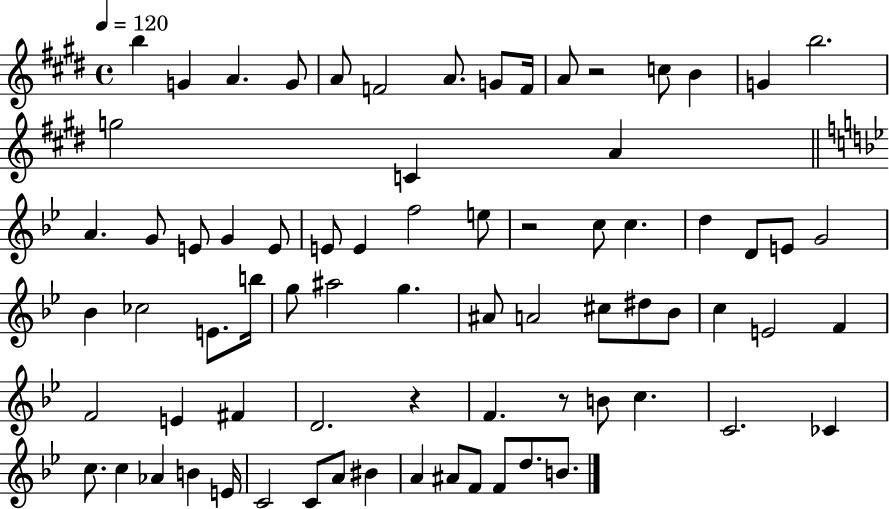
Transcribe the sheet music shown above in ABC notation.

X:1
T:
M:C
L:1/8
Q:1/4=120
K:E
b2 =G2 A3 =G | A =F4 A3/2 =G =F/2 | A z4 =c B2 | =G2 b6 |
=g4 =C2 A2 ||
K:Bb
A3 G =E G2 =E | =E =E2 f4 =e | z4 c c3 | d2 D =E G4 |
B2 _c4 =E3/2 =b/2 | g ^a4 g3 | ^A =A4 ^c ^d B | c2 =E4 F2 |
F4 =E2 ^F2 | D6 z2 | F3 z =B c3 | C6 _C2 |
c3/2 c2 _A2 =B2 =E/2 | C4 C A ^B2 | A2 ^A F F d3/2 =B3/2 |]